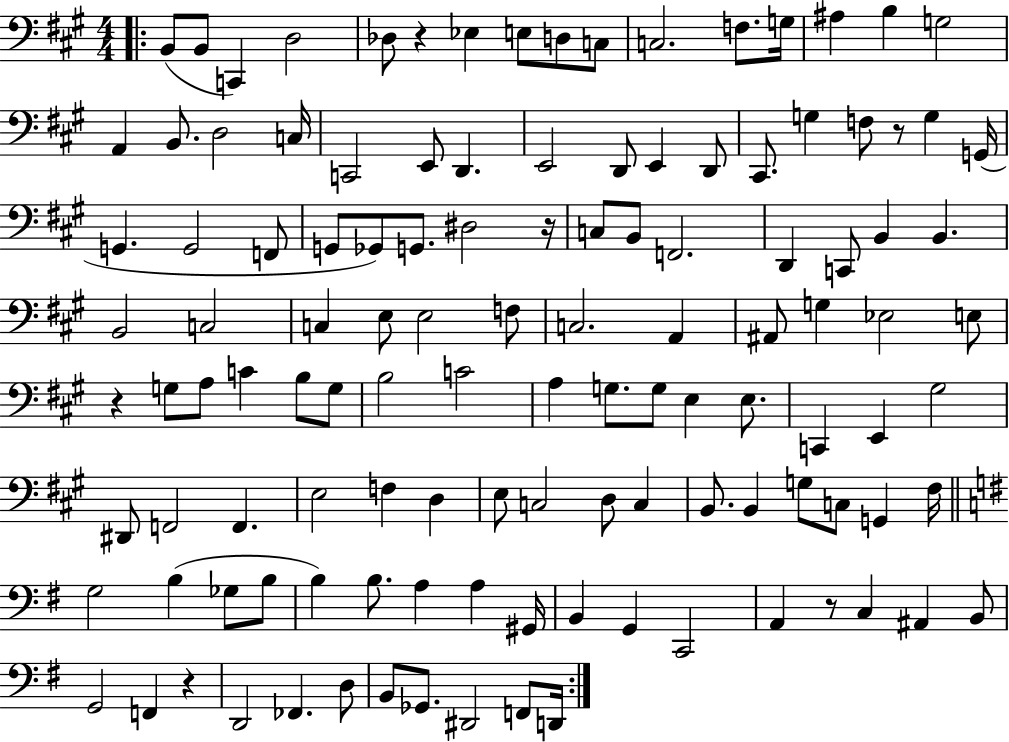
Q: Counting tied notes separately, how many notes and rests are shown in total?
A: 120